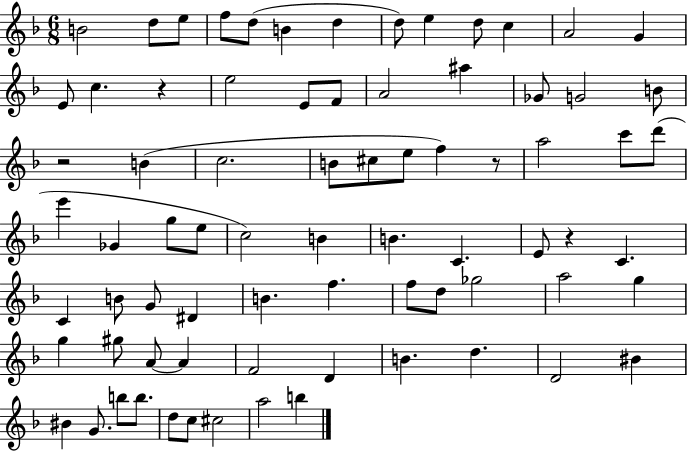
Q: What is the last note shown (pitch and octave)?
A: B5